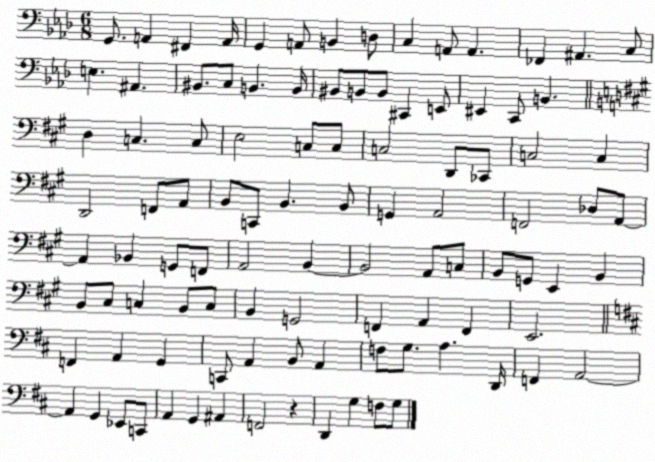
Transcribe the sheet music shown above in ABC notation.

X:1
T:
M:6/8
L:1/8
K:Ab clef=bass
G,,3/2 =A,,2 ^F,,2 =A,,/2 | G,,2 =A,, =B,,2 =D, | C,2 =A,, =A,,3 | _F,,2 ^A,,3 C, |
=E,3 ^A,,3 | ^B,,3/2 C, =B,,3 =B,,/2 | ^B,, =B,, =B,, ^C,,2 =E,, | ^E,,2 C,, =B,,3 ||
K:A clef=bass
D,2 =C,3 =C, | E,4 =C, =C, | =C,4 D,, _C,, | =C,4 =C,2 |
D,,4 =F,, A,, | B,, =C,, B,,3 B,, | =G,,2 A,,4 | =F,,4 _D, A,,- |
A,,2 _B,,2 =G,, =F,, | A,,4 B,,2- | B,,4 A,, =C, | B,, =G,, E,,2 B,,2 |
B,, C, =C,2 B,, =C, | B,,2 =G,,4 | =F,,2 A,,2 =F,,2 | E,,6 ||
K:D clef=bass
=F,,2 A,,2 G,,2 | =C,, A,,2 B,, A,,2 | =F, G,3/2 A,3 D,,/2 | =F,,2 A,,4- |
A,,2 G,,2 _E,, =C,, | A,,2 G,,2 ^A,,2 | =F,,4 z2 | D,,2 G,2 =F, G, |]